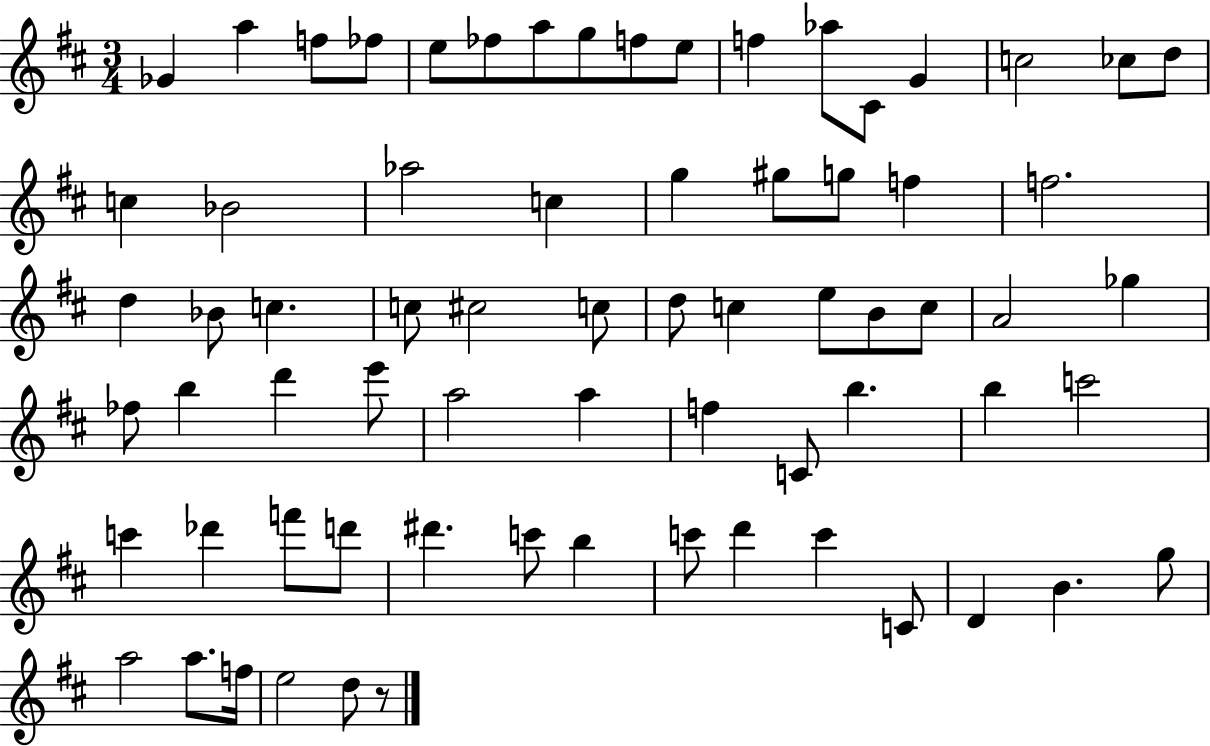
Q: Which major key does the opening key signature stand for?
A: D major